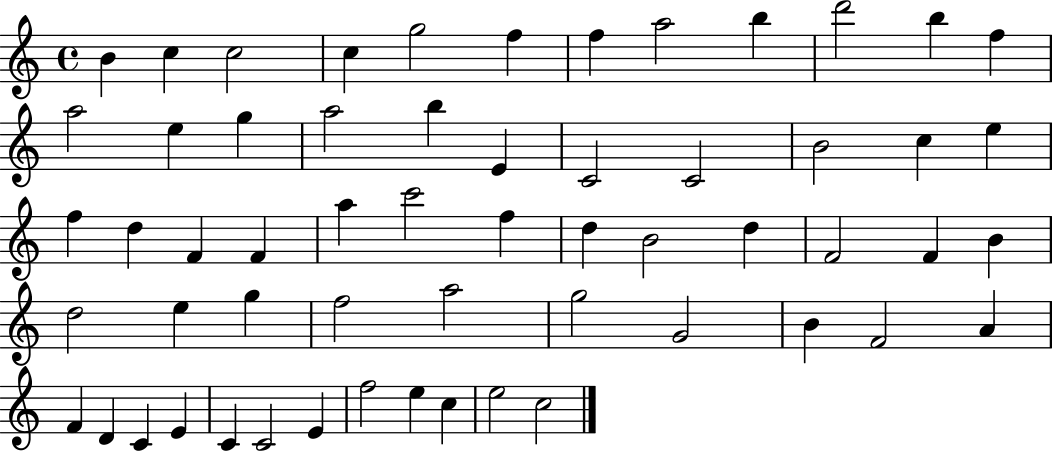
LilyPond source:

{
  \clef treble
  \time 4/4
  \defaultTimeSignature
  \key c \major
  b'4 c''4 c''2 | c''4 g''2 f''4 | f''4 a''2 b''4 | d'''2 b''4 f''4 | \break a''2 e''4 g''4 | a''2 b''4 e'4 | c'2 c'2 | b'2 c''4 e''4 | \break f''4 d''4 f'4 f'4 | a''4 c'''2 f''4 | d''4 b'2 d''4 | f'2 f'4 b'4 | \break d''2 e''4 g''4 | f''2 a''2 | g''2 g'2 | b'4 f'2 a'4 | \break f'4 d'4 c'4 e'4 | c'4 c'2 e'4 | f''2 e''4 c''4 | e''2 c''2 | \break \bar "|."
}